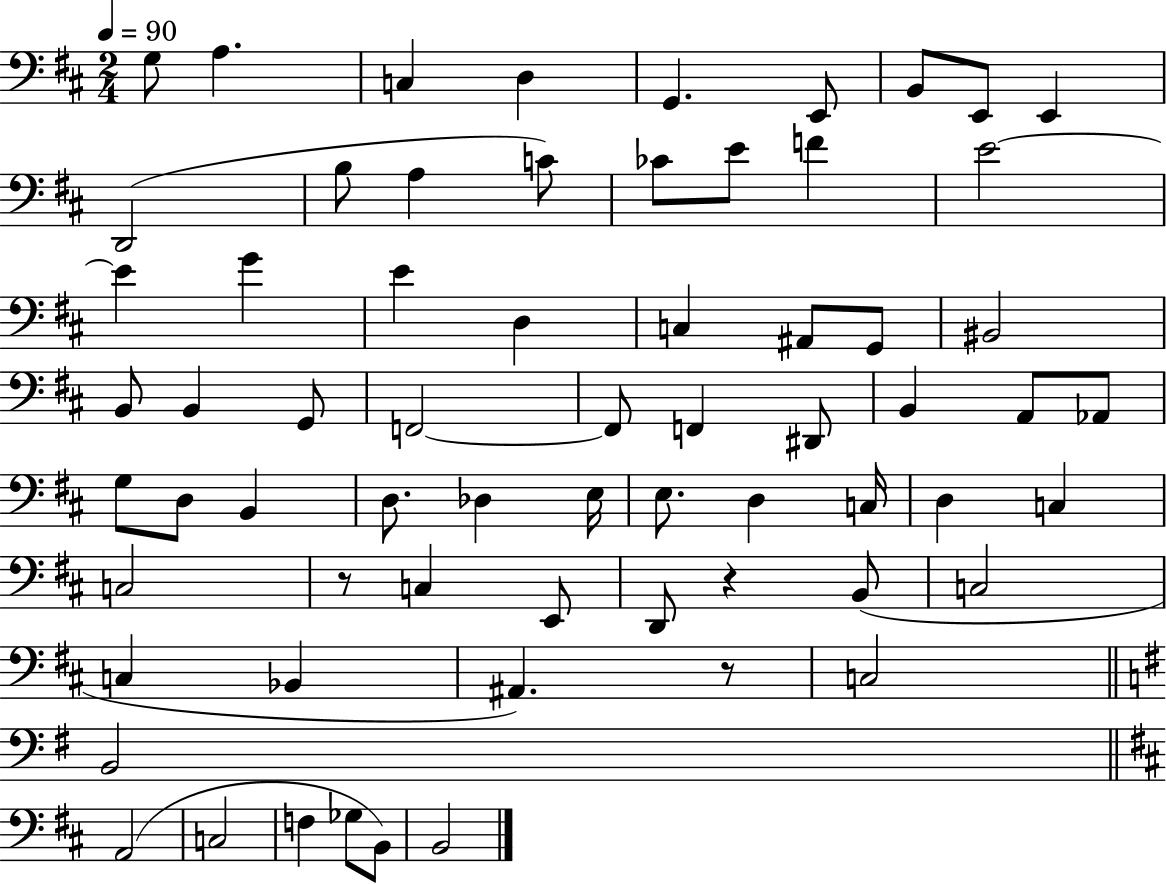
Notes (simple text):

G3/e A3/q. C3/q D3/q G2/q. E2/e B2/e E2/e E2/q D2/h B3/e A3/q C4/e Cb4/e E4/e F4/q E4/h E4/q G4/q E4/q D3/q C3/q A#2/e G2/e B#2/h B2/e B2/q G2/e F2/h F2/e F2/q D#2/e B2/q A2/e Ab2/e G3/e D3/e B2/q D3/e. Db3/q E3/s E3/e. D3/q C3/s D3/q C3/q C3/h R/e C3/q E2/e D2/e R/q B2/e C3/h C3/q Bb2/q A#2/q. R/e C3/h B2/h A2/h C3/h F3/q Gb3/e B2/e B2/h